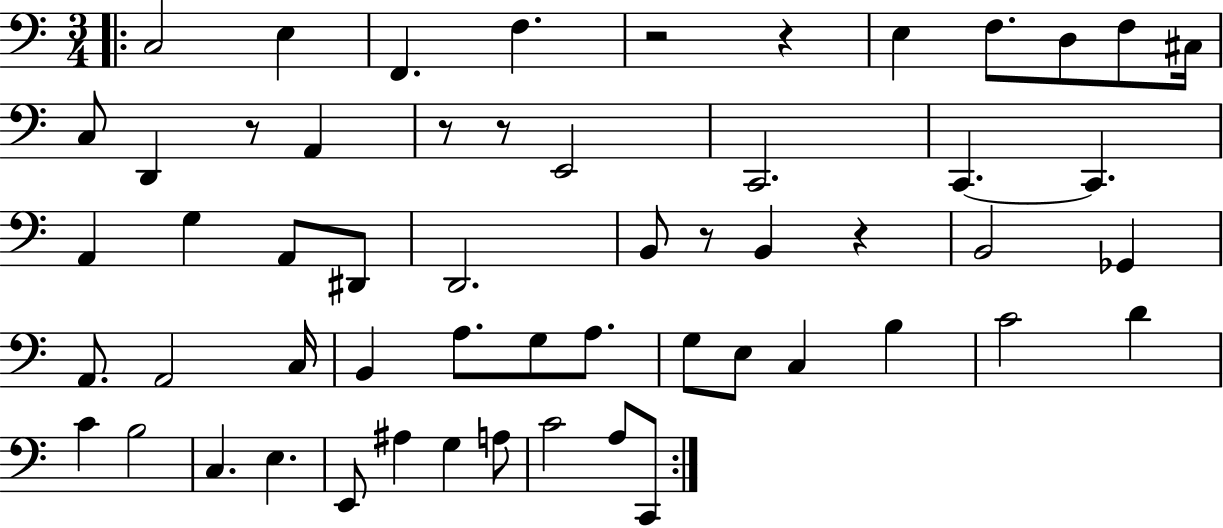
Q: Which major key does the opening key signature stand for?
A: C major